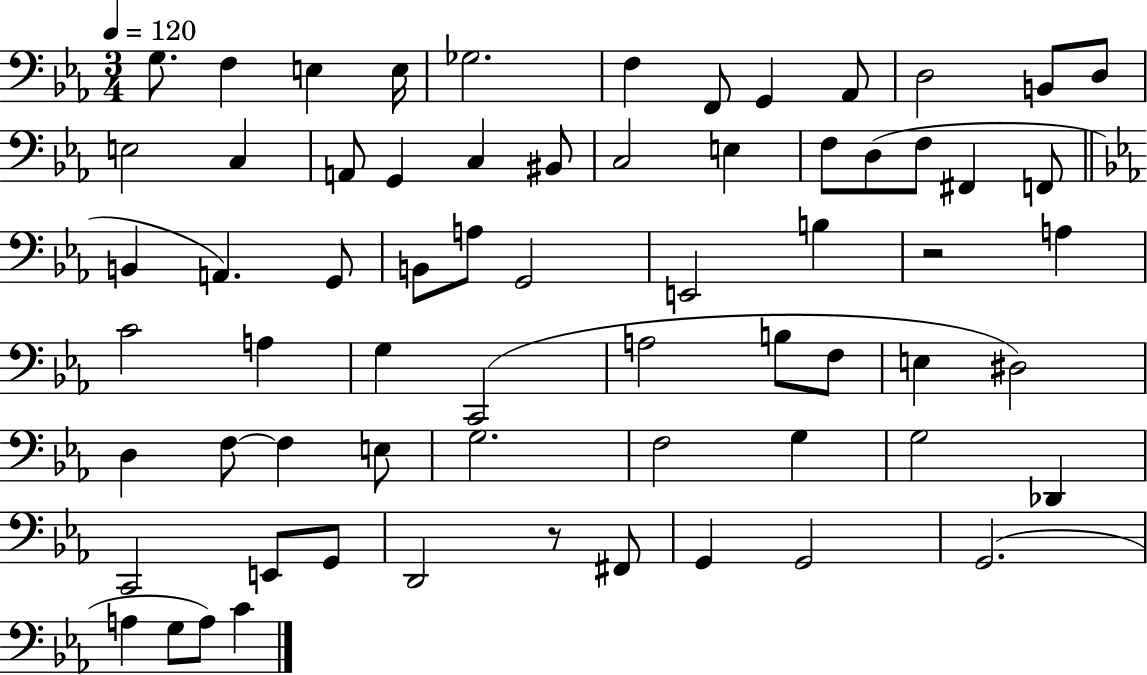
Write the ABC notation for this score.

X:1
T:
M:3/4
L:1/8
Q:1/4=120
K:Eb clef=bass
G,3/2 F,2 =E,2 =E,/2 | _G,6 | F,2 F,, G,,2 A,, | D,4 =B,, D, |
=E,4 C,2 | =A,, G,,2 C,2 ^B,, | C,4 =E,2 | F, (D, F, ^F,,2 =F,, ||
K:Eb clef=bass
=B,,2 =A,,3) G,, | =B,, =A, G,,4 | =E,,4 =B,2 | z4 =A,2 |
C4 =A,2 | G,2 (C,,4 | =A,4 =B, F, | =E,2 ^D,4) |
D,2 F,- F,2 =E, | G,6 | F,4 G,2 | G,4 _D,,2 |
C,,4 =E,, G,, | D,,4 z ^F,, | G,,2 G,,4 | (G,,6 |
=A,2 G, =A,) C2 |]